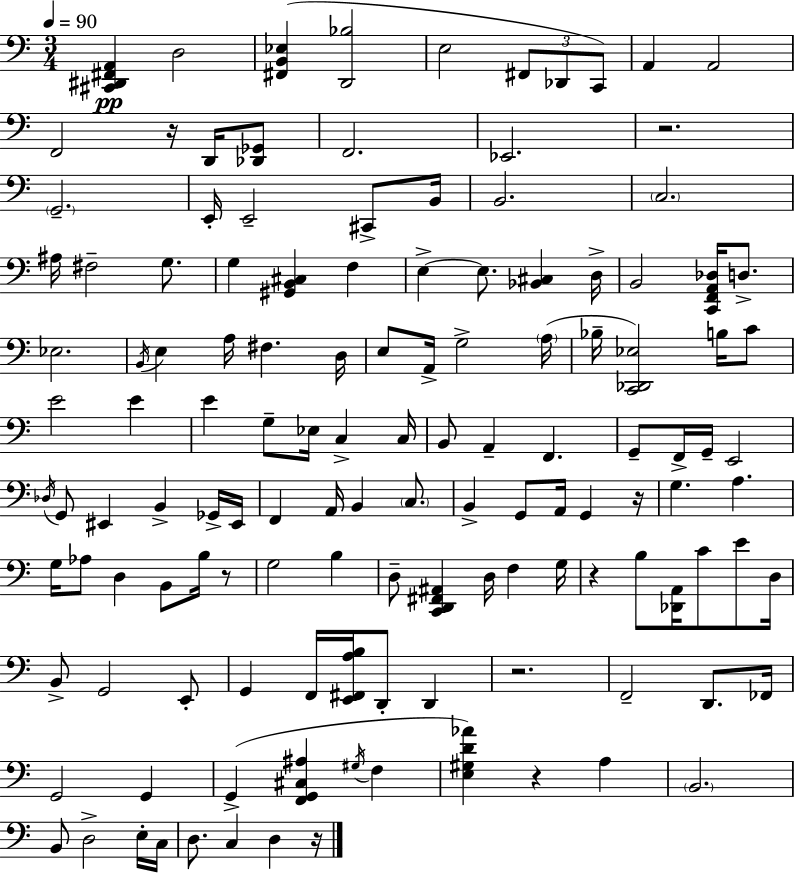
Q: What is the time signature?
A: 3/4